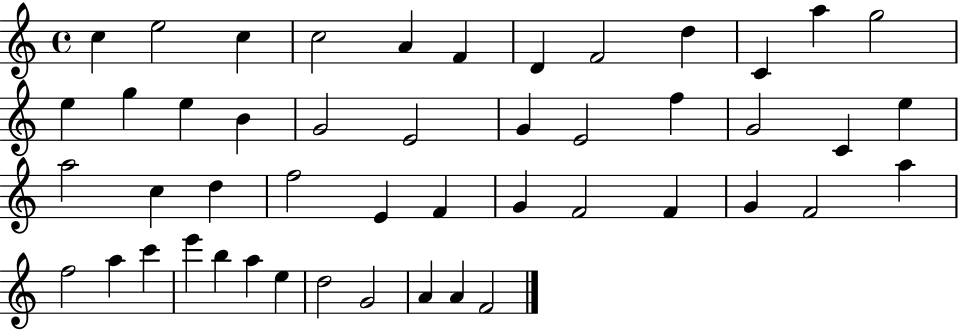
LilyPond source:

{
  \clef treble
  \time 4/4
  \defaultTimeSignature
  \key c \major
  c''4 e''2 c''4 | c''2 a'4 f'4 | d'4 f'2 d''4 | c'4 a''4 g''2 | \break e''4 g''4 e''4 b'4 | g'2 e'2 | g'4 e'2 f''4 | g'2 c'4 e''4 | \break a''2 c''4 d''4 | f''2 e'4 f'4 | g'4 f'2 f'4 | g'4 f'2 a''4 | \break f''2 a''4 c'''4 | e'''4 b''4 a''4 e''4 | d''2 g'2 | a'4 a'4 f'2 | \break \bar "|."
}